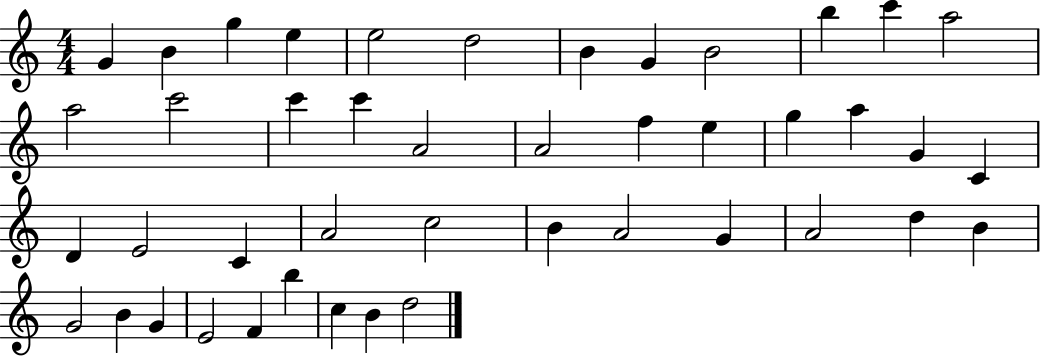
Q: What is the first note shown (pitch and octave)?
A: G4